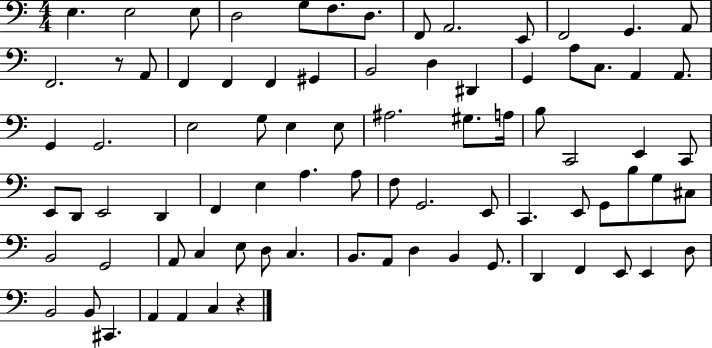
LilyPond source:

{
  \clef bass
  \numericTimeSignature
  \time 4/4
  \key c \major
  e4. e2 e8 | d2 g8 f8. d8. | f,8 a,2. e,8 | f,2 g,4. a,8 | \break f,2. r8 a,8 | f,4 f,4 f,4 gis,4 | b,2 d4 dis,4 | g,4 a8 c8. a,4 a,8. | \break g,4 g,2. | e2 g8 e4 e8 | ais2. gis8. a16 | b8 c,2 e,4 c,8 | \break e,8 d,8 e,2 d,4 | f,4 e4 a4. a8 | f8 g,2. e,8 | c,4. e,8 g,8 b8 g8 cis8 | \break b,2 g,2 | a,8 c4 e8 d8 c4. | b,8. a,8 d4 b,4 g,8. | d,4 f,4 e,8 e,4 d8 | \break b,2 b,8 cis,4. | a,4 a,4 c4 r4 | \bar "|."
}